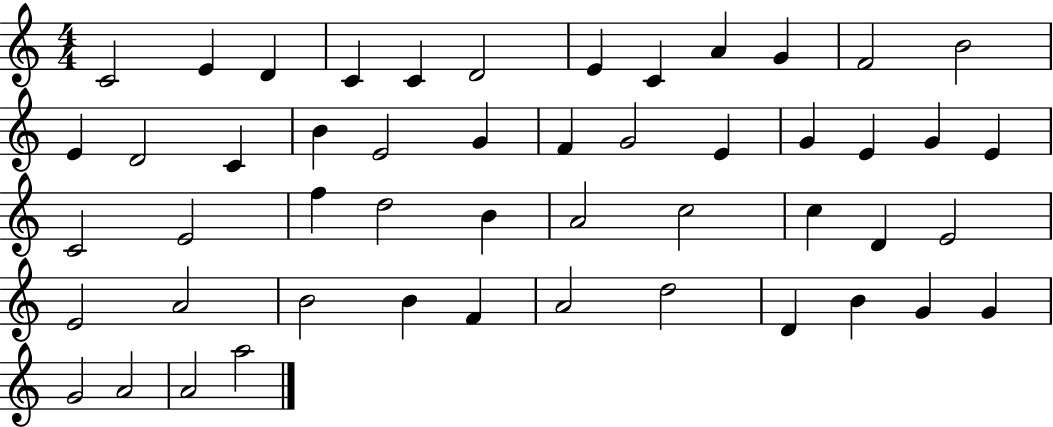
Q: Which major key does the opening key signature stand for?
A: C major